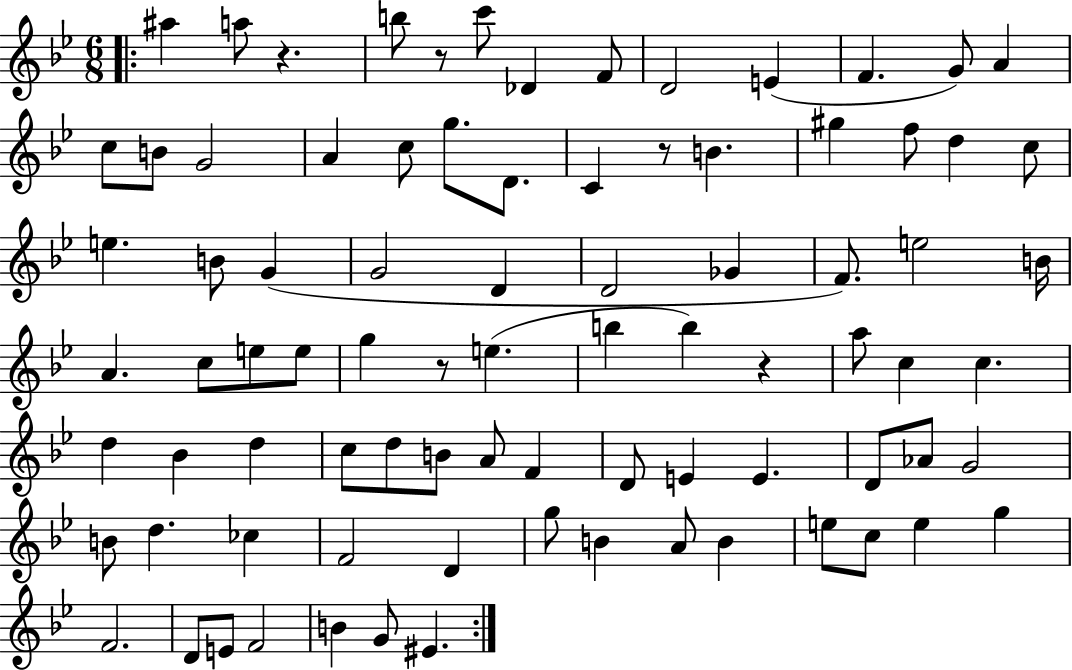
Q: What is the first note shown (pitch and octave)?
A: A#5